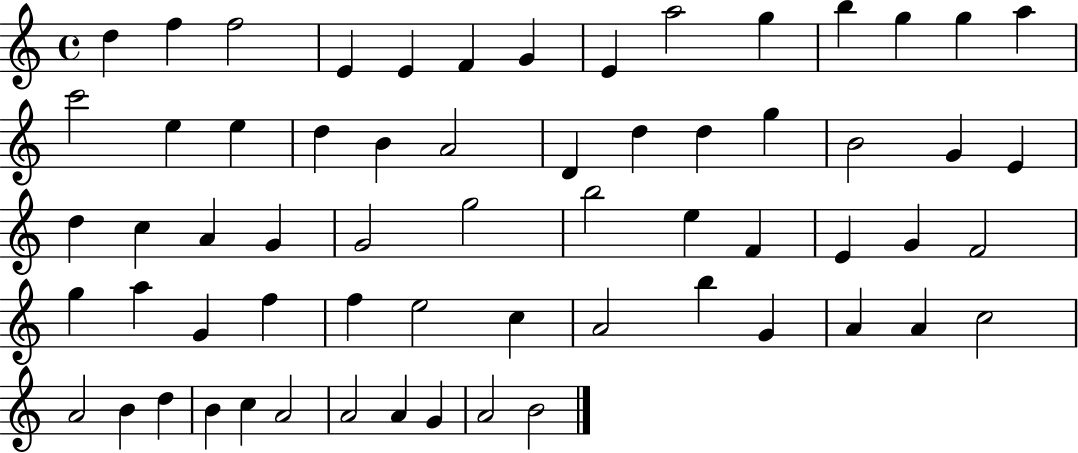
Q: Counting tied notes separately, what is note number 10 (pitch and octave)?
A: G5